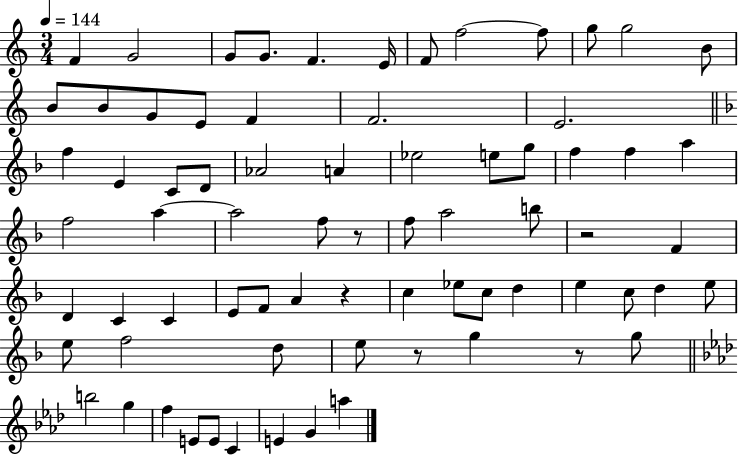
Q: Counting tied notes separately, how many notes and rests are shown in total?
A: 73